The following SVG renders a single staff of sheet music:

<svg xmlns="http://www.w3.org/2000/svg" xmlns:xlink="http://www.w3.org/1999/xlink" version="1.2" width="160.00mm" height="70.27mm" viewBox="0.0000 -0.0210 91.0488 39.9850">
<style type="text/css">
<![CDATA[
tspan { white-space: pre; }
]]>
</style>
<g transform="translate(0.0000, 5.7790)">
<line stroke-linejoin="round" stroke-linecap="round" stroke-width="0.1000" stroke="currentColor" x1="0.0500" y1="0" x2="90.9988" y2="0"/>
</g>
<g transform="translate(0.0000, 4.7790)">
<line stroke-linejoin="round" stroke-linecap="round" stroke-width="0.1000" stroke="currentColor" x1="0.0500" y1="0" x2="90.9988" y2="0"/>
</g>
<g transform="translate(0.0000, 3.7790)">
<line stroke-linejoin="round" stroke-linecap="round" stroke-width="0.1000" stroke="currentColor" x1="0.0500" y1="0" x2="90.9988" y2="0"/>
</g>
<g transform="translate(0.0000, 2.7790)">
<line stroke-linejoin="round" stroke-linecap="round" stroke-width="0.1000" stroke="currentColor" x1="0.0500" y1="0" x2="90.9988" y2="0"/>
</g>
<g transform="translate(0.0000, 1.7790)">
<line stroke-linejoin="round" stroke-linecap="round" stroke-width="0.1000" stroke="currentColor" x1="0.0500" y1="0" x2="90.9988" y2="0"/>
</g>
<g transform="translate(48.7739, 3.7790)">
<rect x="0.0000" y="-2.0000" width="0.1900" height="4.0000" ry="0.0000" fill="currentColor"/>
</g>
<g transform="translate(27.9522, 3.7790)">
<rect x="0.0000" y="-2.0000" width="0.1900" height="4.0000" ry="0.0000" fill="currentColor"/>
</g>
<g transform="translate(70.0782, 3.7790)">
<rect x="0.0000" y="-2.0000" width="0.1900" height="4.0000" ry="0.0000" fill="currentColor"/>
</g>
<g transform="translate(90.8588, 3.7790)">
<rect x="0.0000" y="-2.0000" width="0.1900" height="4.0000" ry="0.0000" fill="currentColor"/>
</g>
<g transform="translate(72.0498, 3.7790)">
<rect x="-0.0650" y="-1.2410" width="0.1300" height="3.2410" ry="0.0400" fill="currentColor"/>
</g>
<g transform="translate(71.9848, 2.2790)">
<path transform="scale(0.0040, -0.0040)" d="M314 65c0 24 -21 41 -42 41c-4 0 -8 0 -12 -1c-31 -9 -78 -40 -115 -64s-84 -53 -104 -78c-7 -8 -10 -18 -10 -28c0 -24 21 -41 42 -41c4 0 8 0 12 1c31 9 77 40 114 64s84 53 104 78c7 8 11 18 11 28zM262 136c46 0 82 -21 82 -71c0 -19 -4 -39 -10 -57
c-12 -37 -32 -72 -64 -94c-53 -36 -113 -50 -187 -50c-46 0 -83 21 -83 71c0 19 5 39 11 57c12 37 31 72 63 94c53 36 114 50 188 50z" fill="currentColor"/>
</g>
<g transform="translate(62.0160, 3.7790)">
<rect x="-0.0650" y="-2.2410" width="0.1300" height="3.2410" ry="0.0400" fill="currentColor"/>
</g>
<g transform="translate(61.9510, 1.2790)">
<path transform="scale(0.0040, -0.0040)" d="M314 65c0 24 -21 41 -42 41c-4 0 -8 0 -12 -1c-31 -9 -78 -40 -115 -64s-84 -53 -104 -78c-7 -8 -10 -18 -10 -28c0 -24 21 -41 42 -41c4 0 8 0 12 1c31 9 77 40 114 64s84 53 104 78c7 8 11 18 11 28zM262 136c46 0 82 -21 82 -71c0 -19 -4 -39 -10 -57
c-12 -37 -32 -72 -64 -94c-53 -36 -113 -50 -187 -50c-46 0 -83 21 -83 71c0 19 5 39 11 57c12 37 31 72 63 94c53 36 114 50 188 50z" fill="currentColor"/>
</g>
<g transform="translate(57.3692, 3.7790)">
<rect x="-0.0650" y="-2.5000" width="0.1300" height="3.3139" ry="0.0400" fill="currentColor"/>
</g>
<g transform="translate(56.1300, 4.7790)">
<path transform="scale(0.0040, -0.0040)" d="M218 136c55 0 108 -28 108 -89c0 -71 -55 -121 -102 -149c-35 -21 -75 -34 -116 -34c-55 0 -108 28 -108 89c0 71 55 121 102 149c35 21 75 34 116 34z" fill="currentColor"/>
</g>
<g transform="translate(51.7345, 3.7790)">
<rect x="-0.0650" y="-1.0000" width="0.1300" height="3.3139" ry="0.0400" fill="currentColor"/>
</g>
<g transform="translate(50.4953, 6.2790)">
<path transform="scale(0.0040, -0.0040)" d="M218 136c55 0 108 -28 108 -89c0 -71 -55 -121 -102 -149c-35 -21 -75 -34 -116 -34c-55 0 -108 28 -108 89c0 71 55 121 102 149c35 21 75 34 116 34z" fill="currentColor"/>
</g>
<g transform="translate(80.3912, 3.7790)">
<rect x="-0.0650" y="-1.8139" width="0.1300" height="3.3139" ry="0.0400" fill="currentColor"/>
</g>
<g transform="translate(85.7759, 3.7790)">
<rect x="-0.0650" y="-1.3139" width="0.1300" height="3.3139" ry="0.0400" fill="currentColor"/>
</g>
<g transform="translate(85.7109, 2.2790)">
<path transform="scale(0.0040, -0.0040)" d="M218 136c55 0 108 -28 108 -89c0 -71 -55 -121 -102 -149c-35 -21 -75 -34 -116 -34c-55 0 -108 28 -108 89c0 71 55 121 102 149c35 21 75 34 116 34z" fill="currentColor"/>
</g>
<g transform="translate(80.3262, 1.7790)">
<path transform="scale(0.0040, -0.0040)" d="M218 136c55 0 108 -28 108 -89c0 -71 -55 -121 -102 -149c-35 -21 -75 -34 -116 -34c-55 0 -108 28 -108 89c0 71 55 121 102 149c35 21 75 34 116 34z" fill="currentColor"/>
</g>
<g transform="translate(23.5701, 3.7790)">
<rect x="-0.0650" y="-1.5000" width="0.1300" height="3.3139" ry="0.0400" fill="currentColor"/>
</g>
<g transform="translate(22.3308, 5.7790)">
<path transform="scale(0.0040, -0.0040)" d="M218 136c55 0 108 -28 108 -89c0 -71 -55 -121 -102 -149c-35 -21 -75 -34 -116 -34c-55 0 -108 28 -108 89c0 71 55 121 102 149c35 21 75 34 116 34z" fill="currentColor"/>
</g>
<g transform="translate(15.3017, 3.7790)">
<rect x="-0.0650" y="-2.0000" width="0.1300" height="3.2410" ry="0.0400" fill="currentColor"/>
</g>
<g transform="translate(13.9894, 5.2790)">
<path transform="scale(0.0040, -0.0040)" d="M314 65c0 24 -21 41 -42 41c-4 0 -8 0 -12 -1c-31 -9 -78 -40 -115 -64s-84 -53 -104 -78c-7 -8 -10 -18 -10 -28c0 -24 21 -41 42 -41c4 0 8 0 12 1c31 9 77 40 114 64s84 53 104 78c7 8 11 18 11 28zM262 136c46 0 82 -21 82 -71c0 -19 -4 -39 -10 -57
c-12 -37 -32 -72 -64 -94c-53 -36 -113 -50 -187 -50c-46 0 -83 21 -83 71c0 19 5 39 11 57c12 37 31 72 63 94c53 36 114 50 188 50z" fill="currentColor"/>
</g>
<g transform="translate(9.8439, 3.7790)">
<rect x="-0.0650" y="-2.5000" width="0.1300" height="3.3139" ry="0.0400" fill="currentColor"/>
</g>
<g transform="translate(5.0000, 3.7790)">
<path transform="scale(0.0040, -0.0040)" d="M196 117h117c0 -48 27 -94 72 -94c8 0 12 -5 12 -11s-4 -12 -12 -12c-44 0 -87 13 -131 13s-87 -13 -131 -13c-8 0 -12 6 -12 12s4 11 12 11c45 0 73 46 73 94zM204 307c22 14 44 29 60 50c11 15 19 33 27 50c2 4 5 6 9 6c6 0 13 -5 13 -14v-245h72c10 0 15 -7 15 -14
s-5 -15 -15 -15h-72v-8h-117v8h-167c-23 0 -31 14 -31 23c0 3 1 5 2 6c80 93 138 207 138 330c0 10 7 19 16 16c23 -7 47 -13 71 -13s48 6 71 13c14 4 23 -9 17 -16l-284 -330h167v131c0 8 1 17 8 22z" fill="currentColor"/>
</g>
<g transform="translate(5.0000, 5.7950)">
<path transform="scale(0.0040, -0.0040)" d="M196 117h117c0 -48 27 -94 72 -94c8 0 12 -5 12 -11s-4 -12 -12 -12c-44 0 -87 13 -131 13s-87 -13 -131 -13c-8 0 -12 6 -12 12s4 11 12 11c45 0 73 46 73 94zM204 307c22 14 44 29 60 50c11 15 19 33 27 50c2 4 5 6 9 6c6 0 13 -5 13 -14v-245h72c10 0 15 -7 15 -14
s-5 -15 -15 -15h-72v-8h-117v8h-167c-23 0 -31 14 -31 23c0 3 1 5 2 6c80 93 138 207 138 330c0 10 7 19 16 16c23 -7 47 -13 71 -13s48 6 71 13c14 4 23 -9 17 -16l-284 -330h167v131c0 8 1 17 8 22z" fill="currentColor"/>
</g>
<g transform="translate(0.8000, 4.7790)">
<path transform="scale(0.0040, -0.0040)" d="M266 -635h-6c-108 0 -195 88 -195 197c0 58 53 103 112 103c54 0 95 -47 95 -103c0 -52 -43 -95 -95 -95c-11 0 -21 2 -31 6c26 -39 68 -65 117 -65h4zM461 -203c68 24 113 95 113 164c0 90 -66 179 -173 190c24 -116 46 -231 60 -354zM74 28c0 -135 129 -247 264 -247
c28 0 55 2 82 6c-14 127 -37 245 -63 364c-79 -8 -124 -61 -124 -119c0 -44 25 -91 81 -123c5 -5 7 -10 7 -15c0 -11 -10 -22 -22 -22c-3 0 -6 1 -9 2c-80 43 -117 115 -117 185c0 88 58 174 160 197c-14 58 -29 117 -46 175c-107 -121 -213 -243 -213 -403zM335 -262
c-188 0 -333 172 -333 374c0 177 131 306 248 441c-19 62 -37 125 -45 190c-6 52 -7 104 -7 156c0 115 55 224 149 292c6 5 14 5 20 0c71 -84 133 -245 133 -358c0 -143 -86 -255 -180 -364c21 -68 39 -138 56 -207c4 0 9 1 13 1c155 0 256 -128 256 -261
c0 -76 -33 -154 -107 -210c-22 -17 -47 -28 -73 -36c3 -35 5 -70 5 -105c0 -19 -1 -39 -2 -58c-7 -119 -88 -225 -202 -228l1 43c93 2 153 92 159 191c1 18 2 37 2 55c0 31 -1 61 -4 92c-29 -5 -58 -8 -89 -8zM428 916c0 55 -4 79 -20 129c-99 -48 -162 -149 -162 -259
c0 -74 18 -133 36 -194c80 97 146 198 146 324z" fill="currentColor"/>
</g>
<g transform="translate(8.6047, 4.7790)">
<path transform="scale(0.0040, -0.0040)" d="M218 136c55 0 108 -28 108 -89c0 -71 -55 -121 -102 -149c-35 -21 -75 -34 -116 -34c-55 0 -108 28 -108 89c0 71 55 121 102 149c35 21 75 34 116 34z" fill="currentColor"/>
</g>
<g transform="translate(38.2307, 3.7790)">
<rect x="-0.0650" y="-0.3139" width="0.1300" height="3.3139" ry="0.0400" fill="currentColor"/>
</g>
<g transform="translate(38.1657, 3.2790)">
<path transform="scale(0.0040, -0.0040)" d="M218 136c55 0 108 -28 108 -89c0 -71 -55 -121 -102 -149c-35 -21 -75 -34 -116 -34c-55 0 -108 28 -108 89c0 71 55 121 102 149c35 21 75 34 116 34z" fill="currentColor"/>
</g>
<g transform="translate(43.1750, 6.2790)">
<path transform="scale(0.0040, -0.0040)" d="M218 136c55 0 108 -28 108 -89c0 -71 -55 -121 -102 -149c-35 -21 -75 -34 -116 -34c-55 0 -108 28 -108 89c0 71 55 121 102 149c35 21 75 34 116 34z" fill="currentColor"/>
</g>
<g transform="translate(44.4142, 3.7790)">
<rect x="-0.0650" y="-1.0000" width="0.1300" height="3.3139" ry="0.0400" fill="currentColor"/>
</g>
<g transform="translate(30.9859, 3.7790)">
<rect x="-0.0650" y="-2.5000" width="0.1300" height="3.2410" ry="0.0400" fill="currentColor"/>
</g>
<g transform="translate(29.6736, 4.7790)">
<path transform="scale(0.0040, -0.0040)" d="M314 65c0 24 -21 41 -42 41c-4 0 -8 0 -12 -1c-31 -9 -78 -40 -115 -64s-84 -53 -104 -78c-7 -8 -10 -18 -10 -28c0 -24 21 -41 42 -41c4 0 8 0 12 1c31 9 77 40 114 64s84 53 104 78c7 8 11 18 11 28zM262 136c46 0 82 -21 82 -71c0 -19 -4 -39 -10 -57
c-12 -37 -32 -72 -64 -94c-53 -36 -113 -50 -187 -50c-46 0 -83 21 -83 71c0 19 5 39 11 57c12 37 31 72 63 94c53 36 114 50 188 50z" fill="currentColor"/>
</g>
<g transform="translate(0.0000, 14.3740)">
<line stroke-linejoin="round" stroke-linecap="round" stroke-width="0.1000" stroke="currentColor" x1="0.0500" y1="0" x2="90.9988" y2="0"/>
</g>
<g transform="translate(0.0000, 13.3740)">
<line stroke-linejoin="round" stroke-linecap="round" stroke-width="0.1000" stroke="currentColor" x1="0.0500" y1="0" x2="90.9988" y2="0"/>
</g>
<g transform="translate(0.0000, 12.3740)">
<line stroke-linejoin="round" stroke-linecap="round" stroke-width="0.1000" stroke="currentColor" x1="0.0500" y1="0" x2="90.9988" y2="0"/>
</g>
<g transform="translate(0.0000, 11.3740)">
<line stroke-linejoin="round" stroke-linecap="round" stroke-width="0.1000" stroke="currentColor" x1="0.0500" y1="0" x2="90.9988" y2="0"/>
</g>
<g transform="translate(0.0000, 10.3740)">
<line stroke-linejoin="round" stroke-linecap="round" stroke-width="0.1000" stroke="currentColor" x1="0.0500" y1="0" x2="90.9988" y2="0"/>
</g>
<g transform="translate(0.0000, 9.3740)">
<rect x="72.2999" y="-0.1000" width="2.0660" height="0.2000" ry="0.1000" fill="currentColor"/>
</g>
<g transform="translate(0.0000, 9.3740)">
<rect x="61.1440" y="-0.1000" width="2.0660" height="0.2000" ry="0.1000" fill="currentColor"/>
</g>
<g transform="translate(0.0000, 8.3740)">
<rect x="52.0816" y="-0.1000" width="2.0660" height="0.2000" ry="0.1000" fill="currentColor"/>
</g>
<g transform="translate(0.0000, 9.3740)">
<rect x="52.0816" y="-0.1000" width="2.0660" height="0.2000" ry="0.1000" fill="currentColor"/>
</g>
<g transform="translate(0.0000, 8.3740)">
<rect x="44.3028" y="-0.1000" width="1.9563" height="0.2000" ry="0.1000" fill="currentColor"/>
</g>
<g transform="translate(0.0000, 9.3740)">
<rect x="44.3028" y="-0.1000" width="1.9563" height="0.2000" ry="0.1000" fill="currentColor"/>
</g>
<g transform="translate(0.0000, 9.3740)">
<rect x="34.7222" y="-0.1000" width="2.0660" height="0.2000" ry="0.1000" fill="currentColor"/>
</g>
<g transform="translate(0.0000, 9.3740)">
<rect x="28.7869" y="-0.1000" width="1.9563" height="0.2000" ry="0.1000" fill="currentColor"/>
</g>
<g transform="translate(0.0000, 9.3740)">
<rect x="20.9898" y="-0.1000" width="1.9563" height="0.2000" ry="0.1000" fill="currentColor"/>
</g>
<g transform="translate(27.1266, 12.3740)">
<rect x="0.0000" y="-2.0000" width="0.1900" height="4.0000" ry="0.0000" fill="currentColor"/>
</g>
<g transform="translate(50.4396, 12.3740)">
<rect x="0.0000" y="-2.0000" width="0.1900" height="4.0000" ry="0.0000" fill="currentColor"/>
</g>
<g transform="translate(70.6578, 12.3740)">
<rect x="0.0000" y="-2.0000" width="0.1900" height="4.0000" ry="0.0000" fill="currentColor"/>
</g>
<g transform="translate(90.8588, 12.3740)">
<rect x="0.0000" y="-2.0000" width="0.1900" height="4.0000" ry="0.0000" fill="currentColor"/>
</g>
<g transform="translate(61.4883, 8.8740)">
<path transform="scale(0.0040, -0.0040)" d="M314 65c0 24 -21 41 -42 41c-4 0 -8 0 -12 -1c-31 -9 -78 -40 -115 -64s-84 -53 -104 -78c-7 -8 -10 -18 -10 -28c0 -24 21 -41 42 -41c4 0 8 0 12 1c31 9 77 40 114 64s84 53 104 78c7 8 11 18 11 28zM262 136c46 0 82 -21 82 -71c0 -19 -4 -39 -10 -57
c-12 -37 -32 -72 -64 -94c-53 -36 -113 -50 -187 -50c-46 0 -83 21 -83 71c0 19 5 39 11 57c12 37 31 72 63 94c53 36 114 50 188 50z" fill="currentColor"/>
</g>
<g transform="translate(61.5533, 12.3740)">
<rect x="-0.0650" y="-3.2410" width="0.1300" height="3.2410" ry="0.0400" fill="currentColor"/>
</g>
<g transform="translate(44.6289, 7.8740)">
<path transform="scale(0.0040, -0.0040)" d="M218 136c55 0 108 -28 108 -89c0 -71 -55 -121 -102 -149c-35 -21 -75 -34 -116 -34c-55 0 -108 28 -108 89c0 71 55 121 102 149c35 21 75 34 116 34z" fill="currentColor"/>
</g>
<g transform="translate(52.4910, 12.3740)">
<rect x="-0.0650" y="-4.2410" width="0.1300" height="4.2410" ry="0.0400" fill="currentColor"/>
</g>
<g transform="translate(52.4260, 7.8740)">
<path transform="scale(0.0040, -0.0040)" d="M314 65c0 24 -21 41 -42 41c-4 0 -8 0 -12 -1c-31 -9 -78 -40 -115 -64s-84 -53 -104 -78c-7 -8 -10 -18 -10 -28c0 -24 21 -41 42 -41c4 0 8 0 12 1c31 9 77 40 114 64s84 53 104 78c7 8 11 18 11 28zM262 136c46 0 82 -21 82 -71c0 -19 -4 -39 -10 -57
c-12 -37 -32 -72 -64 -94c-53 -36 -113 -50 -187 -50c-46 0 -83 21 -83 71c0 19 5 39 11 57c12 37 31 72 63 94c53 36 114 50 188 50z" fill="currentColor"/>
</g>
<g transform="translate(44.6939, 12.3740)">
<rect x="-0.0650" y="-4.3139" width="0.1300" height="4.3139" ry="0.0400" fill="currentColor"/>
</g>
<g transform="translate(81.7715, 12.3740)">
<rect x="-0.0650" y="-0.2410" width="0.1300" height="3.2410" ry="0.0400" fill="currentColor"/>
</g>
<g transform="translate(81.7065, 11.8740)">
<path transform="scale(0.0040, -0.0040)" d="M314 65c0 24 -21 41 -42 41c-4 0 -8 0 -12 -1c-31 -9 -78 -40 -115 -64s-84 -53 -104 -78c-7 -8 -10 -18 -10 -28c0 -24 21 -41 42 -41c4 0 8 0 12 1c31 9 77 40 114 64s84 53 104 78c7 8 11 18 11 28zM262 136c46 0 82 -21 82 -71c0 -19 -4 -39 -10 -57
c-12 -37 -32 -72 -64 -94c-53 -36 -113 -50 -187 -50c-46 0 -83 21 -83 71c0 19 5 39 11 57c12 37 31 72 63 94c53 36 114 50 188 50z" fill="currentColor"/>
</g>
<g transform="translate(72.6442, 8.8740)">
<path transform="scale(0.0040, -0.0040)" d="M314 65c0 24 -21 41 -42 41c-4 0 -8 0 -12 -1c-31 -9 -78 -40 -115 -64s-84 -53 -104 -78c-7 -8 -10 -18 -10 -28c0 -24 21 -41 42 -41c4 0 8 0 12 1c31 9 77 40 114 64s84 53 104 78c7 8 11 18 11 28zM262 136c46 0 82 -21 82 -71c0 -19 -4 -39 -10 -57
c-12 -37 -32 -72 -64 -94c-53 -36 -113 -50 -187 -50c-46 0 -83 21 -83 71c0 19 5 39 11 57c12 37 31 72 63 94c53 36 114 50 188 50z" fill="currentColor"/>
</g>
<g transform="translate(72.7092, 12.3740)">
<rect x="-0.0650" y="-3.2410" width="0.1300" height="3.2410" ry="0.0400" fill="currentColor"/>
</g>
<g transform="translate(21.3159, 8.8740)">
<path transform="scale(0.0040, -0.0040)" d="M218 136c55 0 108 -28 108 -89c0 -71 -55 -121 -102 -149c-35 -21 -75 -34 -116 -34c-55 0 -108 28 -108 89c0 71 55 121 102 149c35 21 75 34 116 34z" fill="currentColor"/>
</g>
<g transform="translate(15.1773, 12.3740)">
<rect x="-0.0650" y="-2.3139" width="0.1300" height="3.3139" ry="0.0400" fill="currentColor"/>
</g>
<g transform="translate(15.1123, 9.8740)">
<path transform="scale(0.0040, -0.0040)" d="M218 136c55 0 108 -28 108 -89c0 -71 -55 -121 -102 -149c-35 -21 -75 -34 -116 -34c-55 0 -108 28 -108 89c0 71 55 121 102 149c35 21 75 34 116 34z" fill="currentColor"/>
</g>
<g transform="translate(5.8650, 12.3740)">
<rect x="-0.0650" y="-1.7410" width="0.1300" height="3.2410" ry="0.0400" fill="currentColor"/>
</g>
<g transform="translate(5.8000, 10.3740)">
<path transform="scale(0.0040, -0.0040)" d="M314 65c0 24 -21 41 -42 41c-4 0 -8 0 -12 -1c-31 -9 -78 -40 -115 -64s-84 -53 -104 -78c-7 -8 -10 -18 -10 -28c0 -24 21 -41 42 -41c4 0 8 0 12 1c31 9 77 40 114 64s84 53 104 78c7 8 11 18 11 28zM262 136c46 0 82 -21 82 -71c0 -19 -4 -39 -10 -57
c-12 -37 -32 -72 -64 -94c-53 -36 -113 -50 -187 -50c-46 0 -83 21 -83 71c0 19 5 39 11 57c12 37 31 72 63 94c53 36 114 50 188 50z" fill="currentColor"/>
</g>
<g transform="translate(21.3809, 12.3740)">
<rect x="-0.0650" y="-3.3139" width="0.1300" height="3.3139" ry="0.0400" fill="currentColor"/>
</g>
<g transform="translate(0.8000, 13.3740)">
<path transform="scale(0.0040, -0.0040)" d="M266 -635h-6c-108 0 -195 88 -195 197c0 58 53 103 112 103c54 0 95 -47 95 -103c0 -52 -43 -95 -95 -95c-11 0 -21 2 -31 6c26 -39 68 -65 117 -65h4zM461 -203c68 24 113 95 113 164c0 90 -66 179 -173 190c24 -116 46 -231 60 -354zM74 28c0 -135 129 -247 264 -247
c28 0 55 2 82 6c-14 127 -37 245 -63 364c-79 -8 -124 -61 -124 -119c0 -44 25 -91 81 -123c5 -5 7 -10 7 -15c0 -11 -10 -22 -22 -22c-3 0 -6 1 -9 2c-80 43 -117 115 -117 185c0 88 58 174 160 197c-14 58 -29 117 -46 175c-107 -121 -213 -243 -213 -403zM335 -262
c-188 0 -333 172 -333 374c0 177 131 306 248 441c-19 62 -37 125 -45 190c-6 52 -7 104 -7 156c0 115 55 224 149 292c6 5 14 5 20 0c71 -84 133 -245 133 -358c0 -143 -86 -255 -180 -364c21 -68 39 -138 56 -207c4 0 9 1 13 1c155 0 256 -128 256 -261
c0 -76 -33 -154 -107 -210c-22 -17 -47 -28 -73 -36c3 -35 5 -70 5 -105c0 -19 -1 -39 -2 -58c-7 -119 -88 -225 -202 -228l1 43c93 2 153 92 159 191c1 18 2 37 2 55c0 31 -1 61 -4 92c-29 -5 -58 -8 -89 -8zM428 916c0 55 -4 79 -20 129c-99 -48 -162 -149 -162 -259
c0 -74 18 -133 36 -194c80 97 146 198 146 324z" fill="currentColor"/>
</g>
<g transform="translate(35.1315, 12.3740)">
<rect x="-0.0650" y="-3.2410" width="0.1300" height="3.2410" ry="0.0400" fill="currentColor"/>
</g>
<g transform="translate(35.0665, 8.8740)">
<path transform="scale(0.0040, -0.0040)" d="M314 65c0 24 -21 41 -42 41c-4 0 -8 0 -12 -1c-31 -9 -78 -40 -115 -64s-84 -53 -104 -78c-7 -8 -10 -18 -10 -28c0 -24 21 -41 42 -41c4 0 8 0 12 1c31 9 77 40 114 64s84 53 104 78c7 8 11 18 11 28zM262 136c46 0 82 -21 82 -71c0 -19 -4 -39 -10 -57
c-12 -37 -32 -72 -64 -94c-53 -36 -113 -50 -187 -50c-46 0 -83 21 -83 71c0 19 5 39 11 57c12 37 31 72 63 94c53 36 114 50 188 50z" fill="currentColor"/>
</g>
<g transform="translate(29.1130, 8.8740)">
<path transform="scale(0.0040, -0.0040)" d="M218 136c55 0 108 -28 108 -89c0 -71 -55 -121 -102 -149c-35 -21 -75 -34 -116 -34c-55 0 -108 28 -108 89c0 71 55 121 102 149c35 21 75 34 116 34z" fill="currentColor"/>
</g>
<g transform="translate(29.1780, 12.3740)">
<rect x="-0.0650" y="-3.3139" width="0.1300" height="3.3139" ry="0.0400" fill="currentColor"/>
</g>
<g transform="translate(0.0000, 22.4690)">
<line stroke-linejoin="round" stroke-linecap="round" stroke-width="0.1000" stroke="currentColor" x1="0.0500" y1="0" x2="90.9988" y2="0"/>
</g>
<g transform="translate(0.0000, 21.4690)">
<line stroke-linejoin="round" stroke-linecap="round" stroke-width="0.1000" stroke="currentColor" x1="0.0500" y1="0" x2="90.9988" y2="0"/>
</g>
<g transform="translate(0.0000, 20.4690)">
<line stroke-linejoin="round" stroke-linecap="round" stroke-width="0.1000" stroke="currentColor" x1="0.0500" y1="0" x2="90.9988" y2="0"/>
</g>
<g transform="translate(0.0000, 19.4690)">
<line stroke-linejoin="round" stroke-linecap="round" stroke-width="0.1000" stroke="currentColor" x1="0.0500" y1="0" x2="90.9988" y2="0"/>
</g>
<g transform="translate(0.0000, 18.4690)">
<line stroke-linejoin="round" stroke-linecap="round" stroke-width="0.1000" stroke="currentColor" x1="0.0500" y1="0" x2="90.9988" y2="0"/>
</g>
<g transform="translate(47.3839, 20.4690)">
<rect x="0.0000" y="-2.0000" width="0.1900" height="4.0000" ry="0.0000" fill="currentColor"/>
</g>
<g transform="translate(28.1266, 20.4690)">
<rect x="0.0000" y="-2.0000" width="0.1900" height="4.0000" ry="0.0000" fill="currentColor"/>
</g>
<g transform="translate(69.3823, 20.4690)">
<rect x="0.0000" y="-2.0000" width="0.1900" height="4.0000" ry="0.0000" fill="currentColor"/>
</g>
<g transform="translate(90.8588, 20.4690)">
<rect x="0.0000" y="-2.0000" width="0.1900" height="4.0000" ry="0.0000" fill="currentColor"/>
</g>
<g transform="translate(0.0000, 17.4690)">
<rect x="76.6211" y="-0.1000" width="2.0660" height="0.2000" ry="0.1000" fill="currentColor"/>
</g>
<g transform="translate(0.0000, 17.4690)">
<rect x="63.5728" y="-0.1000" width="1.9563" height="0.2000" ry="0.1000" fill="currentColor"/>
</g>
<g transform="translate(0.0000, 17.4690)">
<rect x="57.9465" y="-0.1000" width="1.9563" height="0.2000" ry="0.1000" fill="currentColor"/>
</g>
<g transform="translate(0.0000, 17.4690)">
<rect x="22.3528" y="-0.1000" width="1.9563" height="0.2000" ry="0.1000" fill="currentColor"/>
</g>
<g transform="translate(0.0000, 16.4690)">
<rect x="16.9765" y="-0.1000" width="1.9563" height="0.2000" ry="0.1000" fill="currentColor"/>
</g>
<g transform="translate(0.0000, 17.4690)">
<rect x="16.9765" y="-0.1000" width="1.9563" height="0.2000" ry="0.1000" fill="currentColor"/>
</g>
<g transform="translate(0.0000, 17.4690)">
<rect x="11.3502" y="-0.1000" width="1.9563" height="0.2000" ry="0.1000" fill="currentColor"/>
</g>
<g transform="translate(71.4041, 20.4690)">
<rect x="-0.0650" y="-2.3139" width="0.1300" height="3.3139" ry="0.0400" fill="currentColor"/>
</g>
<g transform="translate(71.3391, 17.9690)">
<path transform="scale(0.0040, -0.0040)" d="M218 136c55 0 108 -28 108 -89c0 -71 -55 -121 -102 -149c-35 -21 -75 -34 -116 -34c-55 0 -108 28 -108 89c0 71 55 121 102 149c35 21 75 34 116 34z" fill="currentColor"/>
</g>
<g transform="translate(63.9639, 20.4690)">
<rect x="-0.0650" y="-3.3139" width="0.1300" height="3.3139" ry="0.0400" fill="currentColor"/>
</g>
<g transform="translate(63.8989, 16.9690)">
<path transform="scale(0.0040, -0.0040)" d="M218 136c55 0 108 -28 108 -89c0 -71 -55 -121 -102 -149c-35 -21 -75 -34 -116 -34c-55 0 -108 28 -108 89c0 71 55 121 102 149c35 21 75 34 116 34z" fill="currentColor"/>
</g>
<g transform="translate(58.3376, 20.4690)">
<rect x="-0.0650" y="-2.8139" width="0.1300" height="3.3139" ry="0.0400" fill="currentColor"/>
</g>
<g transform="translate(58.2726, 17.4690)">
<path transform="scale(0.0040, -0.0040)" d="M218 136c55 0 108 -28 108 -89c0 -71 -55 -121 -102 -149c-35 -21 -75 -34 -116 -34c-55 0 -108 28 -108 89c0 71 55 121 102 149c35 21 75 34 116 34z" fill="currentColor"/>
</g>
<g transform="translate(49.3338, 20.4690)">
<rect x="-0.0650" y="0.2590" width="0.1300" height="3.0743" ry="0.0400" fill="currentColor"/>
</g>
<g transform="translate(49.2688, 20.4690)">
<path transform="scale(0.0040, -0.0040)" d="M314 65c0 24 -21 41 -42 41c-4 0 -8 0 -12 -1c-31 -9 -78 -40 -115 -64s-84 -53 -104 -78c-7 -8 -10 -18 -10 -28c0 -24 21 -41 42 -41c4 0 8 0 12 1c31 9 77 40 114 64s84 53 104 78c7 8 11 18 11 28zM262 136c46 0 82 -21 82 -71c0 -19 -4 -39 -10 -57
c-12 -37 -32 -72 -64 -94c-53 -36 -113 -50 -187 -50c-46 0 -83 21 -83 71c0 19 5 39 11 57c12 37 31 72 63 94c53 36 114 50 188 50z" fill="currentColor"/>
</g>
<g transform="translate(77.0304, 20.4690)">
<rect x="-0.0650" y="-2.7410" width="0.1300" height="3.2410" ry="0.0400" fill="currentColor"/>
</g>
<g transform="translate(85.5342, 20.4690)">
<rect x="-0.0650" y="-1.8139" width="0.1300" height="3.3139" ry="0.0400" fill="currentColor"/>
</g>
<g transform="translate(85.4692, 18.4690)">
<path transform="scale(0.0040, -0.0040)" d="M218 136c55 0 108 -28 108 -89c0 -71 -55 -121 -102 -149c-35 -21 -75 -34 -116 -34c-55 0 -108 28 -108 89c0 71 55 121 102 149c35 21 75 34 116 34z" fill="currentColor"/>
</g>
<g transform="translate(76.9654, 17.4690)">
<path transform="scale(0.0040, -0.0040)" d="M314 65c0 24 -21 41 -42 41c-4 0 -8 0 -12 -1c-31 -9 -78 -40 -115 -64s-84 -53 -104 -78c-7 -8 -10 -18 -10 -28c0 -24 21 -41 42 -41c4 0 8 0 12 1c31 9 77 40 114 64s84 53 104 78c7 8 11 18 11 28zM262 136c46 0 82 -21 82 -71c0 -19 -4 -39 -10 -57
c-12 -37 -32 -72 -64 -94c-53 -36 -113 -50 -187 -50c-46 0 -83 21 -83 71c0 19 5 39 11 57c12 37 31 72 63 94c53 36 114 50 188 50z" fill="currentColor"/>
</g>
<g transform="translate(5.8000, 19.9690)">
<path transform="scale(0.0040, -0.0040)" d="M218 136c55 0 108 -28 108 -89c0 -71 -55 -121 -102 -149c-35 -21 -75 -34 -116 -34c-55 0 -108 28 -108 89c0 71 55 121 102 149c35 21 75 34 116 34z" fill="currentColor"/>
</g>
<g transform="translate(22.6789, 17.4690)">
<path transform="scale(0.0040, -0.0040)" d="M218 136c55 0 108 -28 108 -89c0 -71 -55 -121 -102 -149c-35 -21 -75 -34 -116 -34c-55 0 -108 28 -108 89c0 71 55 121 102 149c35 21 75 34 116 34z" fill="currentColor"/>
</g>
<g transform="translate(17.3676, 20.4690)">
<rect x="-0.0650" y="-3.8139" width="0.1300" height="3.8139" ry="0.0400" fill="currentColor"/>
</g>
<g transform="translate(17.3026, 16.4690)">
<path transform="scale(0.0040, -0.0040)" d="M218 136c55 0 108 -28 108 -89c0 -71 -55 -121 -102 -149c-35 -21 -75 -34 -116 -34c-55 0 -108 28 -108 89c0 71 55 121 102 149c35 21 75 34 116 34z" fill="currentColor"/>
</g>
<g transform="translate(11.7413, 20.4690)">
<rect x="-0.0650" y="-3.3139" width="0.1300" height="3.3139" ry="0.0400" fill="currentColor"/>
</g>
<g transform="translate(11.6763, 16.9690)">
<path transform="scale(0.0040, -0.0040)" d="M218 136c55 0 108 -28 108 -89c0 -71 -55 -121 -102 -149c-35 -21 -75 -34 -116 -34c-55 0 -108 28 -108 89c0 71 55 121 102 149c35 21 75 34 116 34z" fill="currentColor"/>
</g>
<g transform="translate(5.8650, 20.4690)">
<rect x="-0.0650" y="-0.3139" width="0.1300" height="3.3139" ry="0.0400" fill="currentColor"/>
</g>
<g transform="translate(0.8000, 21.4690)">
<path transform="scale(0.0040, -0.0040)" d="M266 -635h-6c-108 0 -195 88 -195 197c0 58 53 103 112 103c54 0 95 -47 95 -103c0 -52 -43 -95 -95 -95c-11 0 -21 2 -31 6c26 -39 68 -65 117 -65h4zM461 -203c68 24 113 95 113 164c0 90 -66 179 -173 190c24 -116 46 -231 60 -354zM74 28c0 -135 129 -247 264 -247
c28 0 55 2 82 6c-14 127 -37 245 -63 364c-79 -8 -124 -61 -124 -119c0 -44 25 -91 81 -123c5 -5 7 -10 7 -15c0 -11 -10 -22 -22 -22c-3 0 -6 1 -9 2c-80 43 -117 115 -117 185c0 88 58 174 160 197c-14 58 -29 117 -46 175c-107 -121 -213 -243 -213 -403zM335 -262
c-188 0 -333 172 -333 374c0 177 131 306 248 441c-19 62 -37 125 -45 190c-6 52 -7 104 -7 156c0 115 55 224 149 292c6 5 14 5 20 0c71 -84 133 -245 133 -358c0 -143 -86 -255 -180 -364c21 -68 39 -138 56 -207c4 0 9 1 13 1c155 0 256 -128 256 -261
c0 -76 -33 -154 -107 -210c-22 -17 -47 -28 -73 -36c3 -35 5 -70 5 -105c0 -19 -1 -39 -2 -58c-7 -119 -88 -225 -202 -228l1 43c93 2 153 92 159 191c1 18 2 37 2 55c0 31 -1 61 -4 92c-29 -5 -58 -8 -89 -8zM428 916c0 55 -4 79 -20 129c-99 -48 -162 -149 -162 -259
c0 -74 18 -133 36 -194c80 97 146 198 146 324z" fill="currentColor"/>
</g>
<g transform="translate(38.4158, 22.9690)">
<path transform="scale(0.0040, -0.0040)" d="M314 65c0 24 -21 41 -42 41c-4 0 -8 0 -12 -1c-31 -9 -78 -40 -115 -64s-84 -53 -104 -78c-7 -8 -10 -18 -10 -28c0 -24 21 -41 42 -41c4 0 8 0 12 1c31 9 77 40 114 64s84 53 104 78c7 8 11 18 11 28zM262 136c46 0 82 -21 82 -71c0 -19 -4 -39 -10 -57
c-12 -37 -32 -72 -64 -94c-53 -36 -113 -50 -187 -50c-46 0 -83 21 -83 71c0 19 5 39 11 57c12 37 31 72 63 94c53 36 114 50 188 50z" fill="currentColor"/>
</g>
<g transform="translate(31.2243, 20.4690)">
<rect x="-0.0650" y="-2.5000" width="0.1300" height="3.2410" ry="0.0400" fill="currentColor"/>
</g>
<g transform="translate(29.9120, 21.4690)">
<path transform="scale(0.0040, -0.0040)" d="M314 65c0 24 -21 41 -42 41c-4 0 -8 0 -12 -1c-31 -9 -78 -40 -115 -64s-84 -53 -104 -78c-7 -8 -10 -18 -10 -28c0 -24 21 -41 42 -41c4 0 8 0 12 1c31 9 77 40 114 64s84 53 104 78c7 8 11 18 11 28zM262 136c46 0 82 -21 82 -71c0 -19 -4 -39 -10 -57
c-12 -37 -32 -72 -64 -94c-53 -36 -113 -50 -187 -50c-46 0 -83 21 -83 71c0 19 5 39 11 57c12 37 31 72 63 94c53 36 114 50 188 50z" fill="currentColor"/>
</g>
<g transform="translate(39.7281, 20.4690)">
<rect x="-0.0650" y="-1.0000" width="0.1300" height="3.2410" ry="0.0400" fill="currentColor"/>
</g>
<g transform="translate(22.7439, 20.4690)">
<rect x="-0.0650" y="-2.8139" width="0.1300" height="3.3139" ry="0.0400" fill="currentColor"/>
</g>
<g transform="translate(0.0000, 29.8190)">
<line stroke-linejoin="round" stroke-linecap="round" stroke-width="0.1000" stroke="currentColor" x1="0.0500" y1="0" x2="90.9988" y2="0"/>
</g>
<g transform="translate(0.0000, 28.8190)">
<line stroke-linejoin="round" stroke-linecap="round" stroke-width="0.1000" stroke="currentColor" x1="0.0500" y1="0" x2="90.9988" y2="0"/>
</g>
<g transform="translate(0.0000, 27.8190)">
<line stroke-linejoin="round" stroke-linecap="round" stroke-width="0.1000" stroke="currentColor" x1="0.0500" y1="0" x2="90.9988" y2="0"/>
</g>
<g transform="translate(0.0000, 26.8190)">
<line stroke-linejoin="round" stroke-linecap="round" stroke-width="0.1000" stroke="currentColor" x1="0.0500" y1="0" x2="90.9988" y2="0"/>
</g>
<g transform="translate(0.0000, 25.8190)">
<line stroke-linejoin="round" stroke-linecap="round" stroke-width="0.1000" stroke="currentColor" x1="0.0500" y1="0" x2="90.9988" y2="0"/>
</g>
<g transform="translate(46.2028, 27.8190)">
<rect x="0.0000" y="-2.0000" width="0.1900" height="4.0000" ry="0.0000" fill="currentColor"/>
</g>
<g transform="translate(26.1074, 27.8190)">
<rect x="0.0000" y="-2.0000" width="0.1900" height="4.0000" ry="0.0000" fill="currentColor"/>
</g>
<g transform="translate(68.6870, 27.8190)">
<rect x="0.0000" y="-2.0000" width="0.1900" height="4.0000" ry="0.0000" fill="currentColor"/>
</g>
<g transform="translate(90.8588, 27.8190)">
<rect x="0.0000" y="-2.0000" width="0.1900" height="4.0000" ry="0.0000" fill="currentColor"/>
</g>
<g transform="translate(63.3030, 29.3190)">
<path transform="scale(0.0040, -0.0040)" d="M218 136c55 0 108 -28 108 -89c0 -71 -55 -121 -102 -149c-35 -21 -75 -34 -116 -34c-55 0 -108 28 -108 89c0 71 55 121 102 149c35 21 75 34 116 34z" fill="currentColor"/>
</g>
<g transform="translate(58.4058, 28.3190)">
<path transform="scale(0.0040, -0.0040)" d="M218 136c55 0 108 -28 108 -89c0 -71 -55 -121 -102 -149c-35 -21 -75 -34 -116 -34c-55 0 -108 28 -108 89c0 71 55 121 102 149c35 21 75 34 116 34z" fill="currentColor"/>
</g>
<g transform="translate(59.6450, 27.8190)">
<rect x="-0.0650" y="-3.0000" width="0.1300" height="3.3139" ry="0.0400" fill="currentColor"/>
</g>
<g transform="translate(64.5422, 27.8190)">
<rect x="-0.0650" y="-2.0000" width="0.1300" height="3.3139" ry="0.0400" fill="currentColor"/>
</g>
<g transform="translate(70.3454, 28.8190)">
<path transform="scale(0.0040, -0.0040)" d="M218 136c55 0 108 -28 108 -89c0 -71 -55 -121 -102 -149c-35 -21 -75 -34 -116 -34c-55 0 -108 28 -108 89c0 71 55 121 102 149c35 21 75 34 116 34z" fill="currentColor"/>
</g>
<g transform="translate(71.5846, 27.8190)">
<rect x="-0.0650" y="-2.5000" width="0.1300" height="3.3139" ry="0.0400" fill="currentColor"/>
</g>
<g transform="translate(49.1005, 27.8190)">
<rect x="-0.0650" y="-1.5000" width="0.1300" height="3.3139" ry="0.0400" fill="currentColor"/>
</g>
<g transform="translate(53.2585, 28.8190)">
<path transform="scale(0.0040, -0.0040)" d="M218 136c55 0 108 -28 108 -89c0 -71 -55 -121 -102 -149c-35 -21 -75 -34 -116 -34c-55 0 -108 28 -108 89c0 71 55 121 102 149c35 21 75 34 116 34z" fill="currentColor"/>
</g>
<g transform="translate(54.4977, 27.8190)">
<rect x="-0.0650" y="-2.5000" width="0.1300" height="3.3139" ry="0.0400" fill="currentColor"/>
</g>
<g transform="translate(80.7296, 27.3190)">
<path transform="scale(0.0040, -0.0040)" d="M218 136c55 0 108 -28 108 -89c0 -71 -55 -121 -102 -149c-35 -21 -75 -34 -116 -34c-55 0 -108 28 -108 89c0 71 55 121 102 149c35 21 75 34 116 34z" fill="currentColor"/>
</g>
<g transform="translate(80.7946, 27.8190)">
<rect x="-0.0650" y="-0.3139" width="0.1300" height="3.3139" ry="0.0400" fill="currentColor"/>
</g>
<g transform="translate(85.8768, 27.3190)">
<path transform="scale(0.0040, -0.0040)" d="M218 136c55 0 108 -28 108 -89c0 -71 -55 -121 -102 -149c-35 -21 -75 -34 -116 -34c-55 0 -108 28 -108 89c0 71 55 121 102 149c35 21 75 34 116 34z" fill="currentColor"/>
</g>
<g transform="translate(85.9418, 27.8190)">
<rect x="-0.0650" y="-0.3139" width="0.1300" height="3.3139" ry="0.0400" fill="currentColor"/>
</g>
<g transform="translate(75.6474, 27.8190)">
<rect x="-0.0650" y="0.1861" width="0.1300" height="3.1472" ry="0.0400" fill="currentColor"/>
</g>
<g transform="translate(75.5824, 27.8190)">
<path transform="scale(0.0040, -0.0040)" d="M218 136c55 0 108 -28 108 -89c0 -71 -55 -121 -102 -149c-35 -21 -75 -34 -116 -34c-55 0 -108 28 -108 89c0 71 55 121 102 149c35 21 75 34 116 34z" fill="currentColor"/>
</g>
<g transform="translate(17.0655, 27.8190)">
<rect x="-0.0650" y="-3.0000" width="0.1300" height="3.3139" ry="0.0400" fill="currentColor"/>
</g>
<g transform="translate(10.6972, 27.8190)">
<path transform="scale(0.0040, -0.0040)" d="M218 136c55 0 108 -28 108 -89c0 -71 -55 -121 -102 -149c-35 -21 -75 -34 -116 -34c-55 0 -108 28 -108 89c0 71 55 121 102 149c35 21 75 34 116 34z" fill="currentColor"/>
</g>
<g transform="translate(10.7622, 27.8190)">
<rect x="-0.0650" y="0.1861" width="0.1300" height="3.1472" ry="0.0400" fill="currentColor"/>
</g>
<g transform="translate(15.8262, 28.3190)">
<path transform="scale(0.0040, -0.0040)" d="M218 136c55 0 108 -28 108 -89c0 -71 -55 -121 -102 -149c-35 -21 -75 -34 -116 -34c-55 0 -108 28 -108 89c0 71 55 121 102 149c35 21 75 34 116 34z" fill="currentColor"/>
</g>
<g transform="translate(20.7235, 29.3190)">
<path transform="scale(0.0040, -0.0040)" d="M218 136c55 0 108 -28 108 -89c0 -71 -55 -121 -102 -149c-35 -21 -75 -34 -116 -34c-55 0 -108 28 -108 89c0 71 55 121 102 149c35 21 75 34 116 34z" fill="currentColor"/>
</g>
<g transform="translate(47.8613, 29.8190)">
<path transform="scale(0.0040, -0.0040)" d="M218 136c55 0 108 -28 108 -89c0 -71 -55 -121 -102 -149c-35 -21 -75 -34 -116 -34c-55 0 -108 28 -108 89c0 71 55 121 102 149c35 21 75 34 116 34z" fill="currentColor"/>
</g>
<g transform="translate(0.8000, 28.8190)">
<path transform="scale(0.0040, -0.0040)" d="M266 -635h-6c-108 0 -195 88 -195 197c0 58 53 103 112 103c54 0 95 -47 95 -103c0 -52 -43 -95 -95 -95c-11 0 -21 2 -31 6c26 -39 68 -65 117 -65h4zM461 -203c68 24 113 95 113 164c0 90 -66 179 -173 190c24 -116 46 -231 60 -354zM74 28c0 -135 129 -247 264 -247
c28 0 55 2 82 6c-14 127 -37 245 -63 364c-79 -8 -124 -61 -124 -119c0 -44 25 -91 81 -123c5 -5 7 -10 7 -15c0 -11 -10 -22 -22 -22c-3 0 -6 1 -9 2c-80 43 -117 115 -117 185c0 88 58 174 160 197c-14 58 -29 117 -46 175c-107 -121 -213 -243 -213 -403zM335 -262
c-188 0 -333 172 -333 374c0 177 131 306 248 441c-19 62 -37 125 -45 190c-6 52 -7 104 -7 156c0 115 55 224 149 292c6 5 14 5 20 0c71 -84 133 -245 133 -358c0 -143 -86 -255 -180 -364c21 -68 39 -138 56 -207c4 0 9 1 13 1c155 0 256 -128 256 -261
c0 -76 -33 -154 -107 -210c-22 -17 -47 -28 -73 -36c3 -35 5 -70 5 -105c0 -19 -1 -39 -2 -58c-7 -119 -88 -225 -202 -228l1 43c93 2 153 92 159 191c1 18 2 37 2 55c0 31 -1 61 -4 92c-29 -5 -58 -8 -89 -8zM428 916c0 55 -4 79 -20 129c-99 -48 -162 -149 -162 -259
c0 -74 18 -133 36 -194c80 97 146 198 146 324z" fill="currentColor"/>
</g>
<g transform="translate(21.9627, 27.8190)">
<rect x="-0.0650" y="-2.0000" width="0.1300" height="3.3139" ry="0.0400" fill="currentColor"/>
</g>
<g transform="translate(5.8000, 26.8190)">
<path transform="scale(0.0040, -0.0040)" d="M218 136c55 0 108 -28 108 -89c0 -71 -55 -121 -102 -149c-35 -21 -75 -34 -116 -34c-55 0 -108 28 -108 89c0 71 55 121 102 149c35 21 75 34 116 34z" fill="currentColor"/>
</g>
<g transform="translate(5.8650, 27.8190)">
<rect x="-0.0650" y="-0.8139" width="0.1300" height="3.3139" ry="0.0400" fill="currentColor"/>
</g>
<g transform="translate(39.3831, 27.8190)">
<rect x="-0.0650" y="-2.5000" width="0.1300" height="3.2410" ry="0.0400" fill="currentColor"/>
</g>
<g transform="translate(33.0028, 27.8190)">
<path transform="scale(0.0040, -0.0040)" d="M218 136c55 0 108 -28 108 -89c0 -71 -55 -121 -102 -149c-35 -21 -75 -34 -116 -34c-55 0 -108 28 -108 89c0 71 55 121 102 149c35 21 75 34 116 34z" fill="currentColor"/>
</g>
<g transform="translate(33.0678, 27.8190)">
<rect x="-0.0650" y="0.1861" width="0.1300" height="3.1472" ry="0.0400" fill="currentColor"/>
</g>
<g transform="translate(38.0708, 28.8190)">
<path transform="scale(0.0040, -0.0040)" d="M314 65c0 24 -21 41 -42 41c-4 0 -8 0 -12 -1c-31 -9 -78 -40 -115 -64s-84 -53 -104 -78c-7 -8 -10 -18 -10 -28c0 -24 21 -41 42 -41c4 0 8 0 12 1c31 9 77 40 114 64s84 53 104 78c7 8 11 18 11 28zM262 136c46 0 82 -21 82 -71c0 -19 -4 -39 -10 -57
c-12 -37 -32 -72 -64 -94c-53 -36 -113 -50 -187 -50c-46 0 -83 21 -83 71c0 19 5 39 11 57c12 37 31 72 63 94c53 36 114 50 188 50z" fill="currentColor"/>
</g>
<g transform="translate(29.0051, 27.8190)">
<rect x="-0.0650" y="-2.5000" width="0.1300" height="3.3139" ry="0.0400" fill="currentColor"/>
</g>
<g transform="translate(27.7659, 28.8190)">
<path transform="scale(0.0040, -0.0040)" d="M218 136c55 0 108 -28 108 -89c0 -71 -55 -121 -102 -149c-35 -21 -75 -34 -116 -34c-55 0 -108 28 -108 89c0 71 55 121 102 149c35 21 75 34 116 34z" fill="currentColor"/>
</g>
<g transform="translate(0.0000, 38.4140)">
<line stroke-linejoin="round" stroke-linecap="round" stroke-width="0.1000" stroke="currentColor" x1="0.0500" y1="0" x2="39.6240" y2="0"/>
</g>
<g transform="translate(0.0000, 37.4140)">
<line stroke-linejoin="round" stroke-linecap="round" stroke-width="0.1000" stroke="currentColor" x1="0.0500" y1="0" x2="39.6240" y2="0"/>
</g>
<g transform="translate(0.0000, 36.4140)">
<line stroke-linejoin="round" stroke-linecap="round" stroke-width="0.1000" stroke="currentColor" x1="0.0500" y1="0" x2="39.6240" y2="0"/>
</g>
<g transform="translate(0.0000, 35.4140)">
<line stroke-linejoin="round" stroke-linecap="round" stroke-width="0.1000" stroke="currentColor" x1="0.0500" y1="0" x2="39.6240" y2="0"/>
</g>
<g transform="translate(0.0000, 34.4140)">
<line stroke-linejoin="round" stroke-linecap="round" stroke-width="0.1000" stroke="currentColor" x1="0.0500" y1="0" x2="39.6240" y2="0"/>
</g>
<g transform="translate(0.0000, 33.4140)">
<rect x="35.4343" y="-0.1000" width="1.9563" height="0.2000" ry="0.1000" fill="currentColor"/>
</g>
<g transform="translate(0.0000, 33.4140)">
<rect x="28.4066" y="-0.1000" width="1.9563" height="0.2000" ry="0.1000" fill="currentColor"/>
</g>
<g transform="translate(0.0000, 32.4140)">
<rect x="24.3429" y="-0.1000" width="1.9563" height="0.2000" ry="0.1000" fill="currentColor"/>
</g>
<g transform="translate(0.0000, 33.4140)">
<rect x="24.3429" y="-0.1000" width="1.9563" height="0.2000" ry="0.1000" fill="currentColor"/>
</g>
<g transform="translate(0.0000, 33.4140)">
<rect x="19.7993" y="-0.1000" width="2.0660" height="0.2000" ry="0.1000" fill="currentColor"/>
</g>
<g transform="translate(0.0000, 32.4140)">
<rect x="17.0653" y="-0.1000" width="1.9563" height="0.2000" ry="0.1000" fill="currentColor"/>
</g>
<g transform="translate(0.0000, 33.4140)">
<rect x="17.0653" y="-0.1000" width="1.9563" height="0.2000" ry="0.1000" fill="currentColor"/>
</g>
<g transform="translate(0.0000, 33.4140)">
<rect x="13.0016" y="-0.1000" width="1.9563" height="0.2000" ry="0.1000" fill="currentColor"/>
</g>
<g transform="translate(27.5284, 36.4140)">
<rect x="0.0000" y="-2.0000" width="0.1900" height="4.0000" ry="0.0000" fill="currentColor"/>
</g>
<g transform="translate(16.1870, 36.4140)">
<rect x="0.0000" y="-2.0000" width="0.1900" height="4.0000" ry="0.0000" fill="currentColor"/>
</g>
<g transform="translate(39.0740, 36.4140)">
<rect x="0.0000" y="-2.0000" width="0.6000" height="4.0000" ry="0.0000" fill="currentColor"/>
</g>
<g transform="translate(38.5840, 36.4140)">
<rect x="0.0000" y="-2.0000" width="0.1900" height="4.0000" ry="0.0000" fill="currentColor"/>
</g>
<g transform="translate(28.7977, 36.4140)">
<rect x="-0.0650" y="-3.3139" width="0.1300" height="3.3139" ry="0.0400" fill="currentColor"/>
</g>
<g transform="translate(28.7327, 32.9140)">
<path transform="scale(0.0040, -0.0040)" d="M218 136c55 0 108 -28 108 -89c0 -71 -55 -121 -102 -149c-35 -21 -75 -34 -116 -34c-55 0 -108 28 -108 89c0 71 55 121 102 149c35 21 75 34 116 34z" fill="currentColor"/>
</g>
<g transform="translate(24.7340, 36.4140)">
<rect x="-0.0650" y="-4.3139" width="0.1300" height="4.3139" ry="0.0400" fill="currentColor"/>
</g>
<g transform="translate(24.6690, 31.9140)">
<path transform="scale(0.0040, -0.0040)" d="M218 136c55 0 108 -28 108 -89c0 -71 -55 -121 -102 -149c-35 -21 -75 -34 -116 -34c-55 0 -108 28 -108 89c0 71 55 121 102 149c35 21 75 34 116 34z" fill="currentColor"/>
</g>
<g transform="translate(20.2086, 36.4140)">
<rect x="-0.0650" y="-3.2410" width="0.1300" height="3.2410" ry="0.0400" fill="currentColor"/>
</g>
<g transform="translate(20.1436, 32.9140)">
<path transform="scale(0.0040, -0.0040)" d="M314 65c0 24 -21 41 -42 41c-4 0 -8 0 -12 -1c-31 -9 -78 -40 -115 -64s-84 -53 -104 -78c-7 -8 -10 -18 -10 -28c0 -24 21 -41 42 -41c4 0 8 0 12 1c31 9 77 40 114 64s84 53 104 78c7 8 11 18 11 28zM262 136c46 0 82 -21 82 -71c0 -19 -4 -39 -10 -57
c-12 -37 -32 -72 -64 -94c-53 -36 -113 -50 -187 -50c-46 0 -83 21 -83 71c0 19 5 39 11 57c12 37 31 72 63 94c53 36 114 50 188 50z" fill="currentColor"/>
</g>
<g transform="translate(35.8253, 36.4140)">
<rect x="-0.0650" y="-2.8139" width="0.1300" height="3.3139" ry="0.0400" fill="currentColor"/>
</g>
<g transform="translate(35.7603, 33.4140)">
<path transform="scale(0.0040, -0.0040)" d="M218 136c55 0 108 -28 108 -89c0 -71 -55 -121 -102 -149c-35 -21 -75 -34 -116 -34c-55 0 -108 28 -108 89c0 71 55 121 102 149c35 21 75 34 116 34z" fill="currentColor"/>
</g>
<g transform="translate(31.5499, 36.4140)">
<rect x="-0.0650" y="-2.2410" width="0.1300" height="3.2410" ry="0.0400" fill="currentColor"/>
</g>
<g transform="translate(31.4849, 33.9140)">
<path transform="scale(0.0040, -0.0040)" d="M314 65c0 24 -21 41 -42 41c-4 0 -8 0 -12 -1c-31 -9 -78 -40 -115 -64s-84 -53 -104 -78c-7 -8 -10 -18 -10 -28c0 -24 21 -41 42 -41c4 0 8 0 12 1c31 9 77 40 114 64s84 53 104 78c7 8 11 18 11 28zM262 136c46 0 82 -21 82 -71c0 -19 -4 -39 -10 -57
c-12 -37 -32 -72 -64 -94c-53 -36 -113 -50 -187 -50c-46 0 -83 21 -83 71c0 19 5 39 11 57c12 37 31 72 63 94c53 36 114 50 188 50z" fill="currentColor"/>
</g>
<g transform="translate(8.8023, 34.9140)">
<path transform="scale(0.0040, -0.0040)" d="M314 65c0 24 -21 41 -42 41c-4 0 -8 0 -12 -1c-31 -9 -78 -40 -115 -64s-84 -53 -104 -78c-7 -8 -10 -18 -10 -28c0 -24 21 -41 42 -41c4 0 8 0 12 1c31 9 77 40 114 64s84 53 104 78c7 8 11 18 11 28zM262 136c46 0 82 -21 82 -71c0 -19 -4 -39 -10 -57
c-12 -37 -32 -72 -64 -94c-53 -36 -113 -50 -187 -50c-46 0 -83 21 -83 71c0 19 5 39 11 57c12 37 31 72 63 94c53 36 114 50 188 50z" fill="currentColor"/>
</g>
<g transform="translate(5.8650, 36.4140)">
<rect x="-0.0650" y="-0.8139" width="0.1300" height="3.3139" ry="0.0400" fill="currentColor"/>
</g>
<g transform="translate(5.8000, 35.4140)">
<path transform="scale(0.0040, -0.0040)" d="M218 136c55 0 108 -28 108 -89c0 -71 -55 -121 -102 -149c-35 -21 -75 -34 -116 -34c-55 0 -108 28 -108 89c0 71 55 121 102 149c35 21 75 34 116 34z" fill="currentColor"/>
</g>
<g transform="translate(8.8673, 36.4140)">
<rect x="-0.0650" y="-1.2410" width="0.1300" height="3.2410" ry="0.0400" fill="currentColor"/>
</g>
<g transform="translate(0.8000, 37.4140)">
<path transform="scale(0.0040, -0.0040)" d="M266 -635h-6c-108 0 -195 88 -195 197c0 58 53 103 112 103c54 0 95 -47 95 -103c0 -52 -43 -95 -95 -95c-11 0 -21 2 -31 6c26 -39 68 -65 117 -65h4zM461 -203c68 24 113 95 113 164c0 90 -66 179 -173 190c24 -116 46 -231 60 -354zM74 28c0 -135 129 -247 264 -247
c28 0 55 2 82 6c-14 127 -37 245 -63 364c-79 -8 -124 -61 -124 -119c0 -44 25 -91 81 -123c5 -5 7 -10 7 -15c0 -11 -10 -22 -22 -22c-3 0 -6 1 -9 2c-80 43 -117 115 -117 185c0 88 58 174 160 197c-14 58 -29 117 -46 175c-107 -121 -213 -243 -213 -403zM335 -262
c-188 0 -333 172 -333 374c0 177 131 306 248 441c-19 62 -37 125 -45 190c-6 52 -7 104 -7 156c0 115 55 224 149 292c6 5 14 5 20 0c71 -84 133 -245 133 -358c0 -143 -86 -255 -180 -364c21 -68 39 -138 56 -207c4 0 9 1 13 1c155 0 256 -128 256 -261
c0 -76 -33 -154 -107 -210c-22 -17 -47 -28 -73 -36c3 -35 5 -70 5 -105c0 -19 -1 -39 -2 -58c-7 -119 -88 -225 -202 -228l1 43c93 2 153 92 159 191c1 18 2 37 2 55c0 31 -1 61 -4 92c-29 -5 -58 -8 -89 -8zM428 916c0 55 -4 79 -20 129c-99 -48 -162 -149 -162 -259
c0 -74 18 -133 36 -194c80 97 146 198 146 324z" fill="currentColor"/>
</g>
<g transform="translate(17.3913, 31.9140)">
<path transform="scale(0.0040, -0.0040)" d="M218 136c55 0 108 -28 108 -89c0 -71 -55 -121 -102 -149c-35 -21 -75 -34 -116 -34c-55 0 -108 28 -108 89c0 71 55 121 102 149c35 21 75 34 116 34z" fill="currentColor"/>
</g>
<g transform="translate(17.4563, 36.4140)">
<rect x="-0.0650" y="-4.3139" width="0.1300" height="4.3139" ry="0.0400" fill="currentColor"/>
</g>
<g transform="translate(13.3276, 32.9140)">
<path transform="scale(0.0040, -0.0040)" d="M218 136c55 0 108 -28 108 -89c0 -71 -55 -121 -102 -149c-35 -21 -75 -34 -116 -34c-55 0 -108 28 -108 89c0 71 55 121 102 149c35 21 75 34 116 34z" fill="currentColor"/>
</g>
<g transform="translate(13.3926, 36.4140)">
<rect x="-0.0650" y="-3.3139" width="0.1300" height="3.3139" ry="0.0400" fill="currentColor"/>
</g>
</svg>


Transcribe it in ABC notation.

X:1
T:
M:4/4
L:1/8
K:C
G2 F4 E2 | G4 c2 D2 | D2 G2 g4 | e4 f2 e2 |
f4 g2 b2 | b2 b4 d'2 | d'4 b4 | b4 c4 |
c2 b2 c'2 a2 | G4 D4 | B4 a2 b2 | g2 a4 f2 |
d2 B2 A2 F2 | G2 B2 G4 | E2 G2 A2 F2 | G2 B2 c2 c2 |
d2 e4 b2 | d'2 b4 d'2 | b2 g4 a2 |]